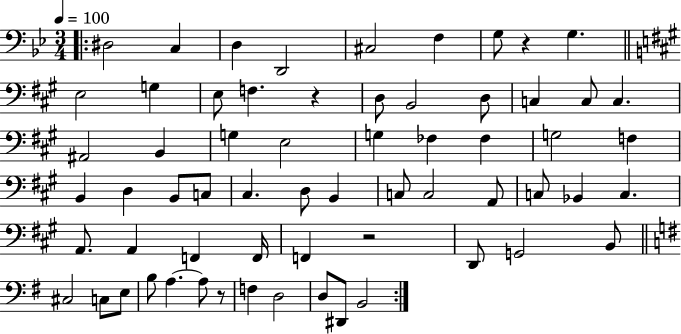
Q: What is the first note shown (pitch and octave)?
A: D#3